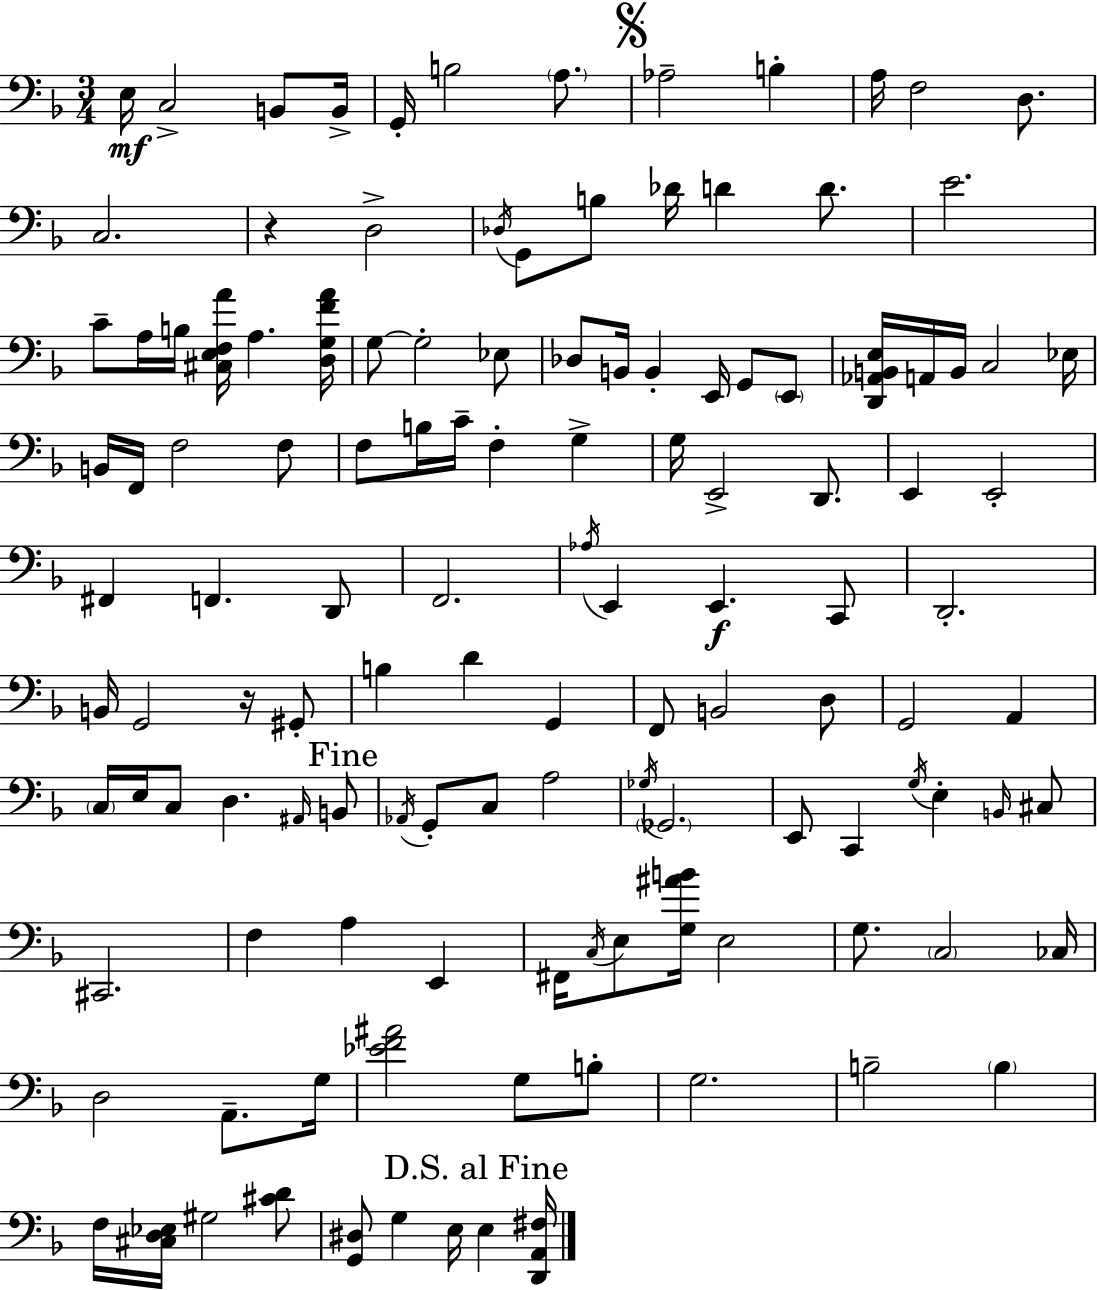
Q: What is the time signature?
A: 3/4